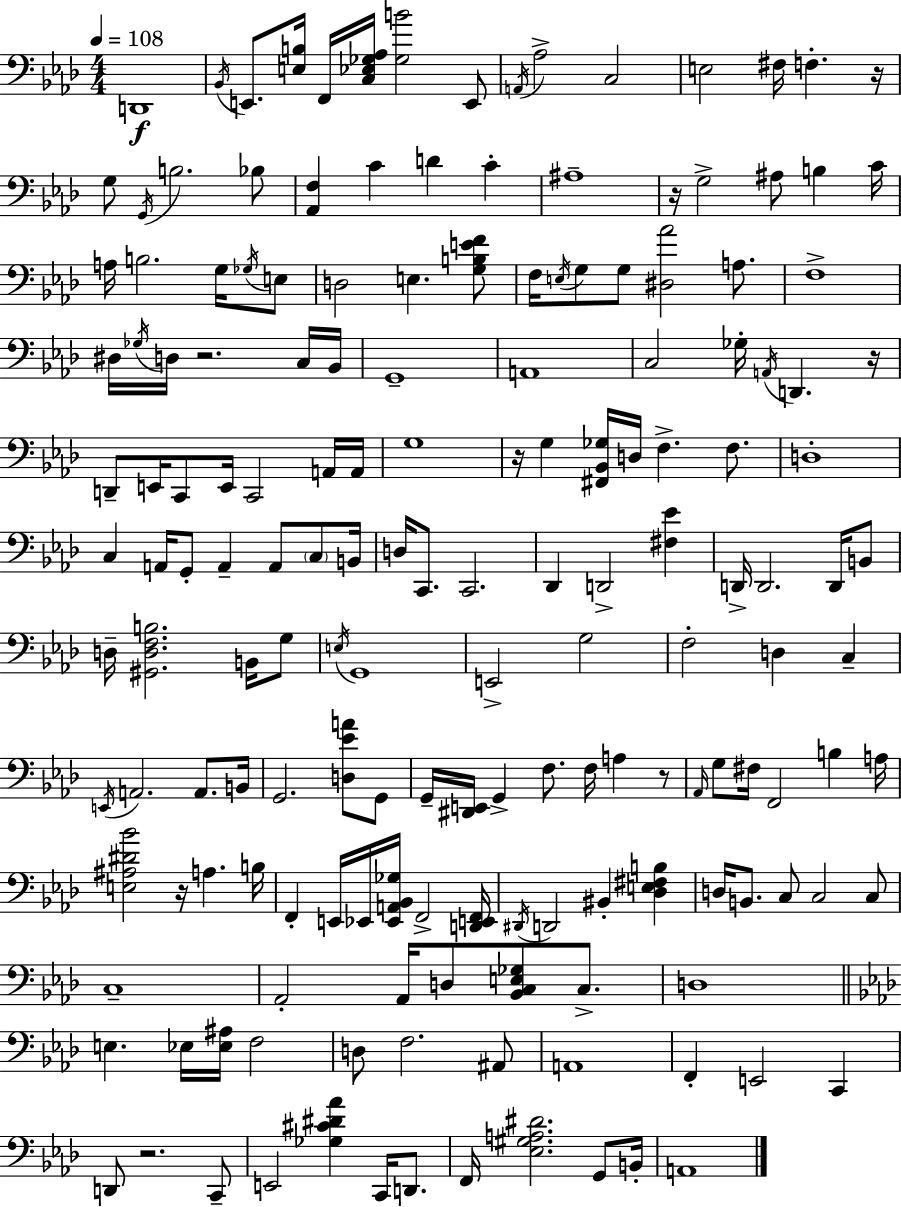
{
  \clef bass
  \numericTimeSignature
  \time 4/4
  \key f \minor
  \tempo 4 = 108
  d,1\f | \acciaccatura { bes,16 } e,8. <e b>16 f,16 <c ees ges aes>16 <ges b'>2 e,8 | \acciaccatura { a,16 } aes2-> c2 | e2 fis16 f4.-. r16 | \break g8 \acciaccatura { g,16 } b2. bes8 | <aes, f>4 c'4 d'4 c'4-. | ais1-- | r16 g2-> ais8 b4 c'16 | \break a16 b2. g16 \acciaccatura { ges16 } e8 | d2 e4. <g b e' f'>8 | f16 \acciaccatura { e16 } g8 g8 <dis aes'>2 a8. | f1-> | \break dis16 \acciaccatura { ges16 } d16 r2. c16 bes,16 | g,1-- | a,1 | c2 ges16-. \acciaccatura { a,16 } d,4. r16 | \break d,8-- e,16 c,8 e,16 c,2 a,16 a,16 | g1 | r16 g4 <fis, bes, ges>16 d16 f4.-> f8. | d1-. | \break c4 a,16 g,8-. a,4-- a,8 \parenthesize c8 b,16 | d16 c,8. c,2. | des,4 d,2-> <fis ees'>4 | d,16-> d,2. d,16 b,8 | \break d16-- <gis, d f b>2. b,16 g8 | \acciaccatura { e16 } g,1 | e,2-> g2 | f2-. d4 c4-- | \break \acciaccatura { e,16 } a,2. a,8. b,16 | g,2. <d ees' a'>8 g,8 | g,16-- <dis, e,>16 g,4-> f8. f16 a4 r8 | \grace { aes,16 } g8 fis16 f,2 b4 a16 | \break <e ais dis' bes'>2 r16 a4. b16 | f,4-. e,16 ees,16 <ees, a, bes, ges>16 f,2-> <d, e, f,>16 | \acciaccatura { dis,16 } d,2 bis,4-. <des e fis b>4 | d16 b,8. c8 c2 c8 | \break c1-- | aes,2-. aes,16 d8 <bes, c e ges>8 c8.-> | d1 | \bar "||" \break \key aes \major e4. ees16 <ees ais>16 f2 | d8 f2. ais,8 | a,1 | f,4-. e,2 c,4 | \break d,8 r2. c,8-- | e,2 <ges cis' dis' aes'>4 c,16 d,8. | f,16 <ees gis a dis'>2. g,8 b,16-. | a,1 | \break \bar "|."
}